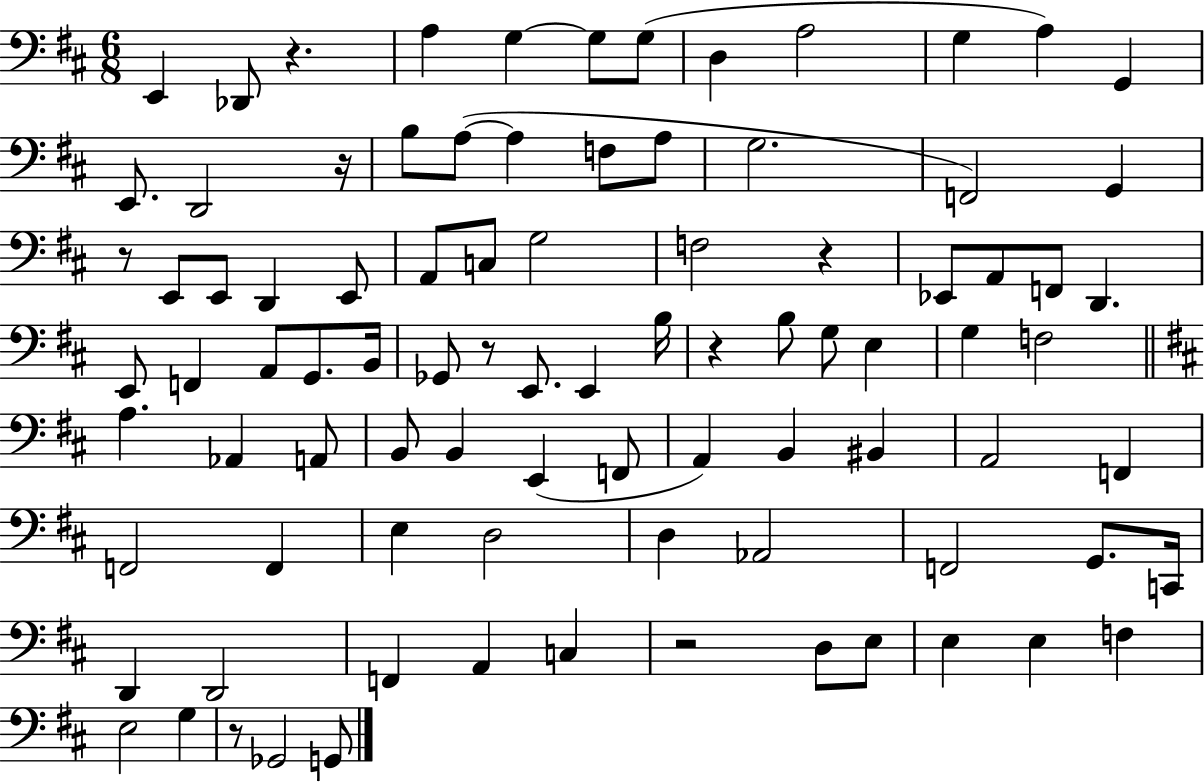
X:1
T:
M:6/8
L:1/8
K:D clef=bass
E,,2 _D,, z3 | A,2 G,2- G, (G, | D,2 A,4 | G,2 A,2) G,,2 |
E,,3/2 D,,4 z/2 | B, (A,- A,2 =F, A, | G,6 | =F,,4) G,,2 |
z E,, E,, D,,2 E,, | A,, =C, G,4 | =F,4 z2 | _E,, A,, =F,, D,,3 |
E,, =F,,2 A,, G,,3/2 B,,/2 | _G,, z E,,3/2 E,,2 B,/2 | z2 B, G, E,2 | G,2 =F,4 ||
K:Bm clef=bass
A,3 _A,,2 =A,, | B,, B,,2 (E,,2 =F,, | A,,2) B,,2 ^B,,2 | A,,4 =F,,2 |
=F,,4 =F,,2 | E,2 D,4 | D,2 _A,,4 | =F,,4 G,,3/2 =C,,/2 |
D,,2 D,,4 | =F,,2 A,,2 =C,2 | z4 D, E, | E,2 E,2 =F,2 |
E,4 G,2 | z _G,,4 =G,, |]